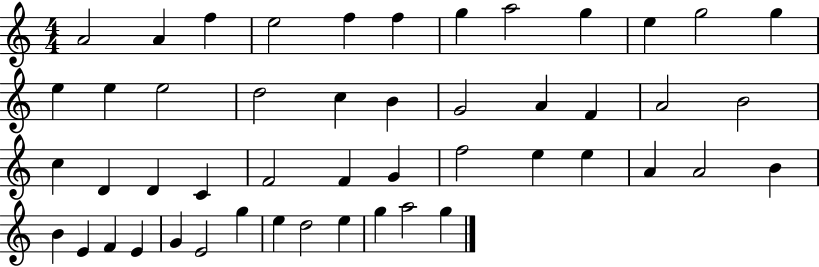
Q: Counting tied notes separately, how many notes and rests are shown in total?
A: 49